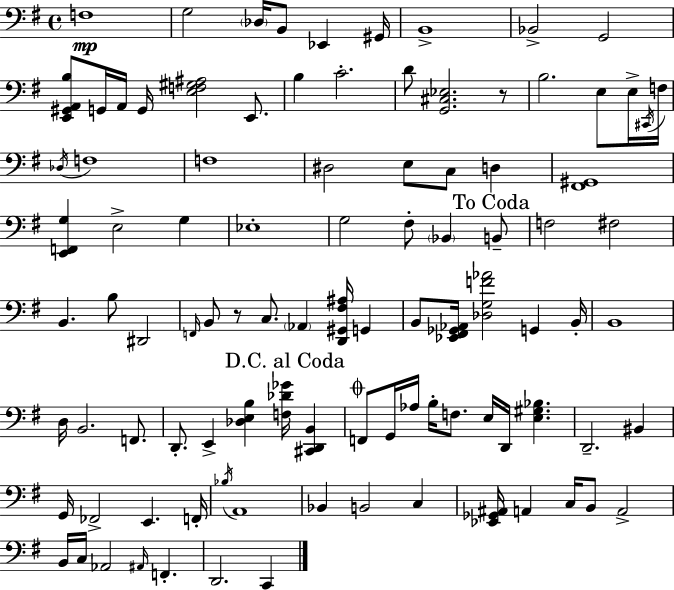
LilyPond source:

{
  \clef bass
  \time 4/4
  \defaultTimeSignature
  \key e \minor
  f1\mp | g2 \parenthesize des16 b,8 ees,4 gis,16 | b,1-> | bes,2-> g,2 | \break <e, gis, a, b>8 g,16 a,16 g,16 <e f gis ais>2 e,8. | b4 c'2.-. | d'8 <g, cis ees>2. r8 | b2. e8 e16-> \acciaccatura { cis,16 } f16 | \break \acciaccatura { des16 } f1 | f1 | dis2 e8 c8 d4 | <fis, gis,>1 | \break <e, f, g>4 e2-> g4 | ees1-. | g2 fis8-. \parenthesize bes,4 b,8-- | \once \override Score.RehearsalMark.break-visibility = #begin-of-line-invisible \once \override Score.RehearsalMark.self-alignment-X = #RIGHT \mark "To Coda" f2 fis2 | \break b,4. b8 dis,2 | \grace { f,16 } b,8 r8 c8. \parenthesize aes,4 <d, gis, fis ais>16 g,4 | b,8 <ees, fis, ges, aes,>16 <des g f' aes'>2 g,4 b,16-. | b,1 | \break d16 b,2. f,8. | d,8.-. e,4-> <des e b>4 <f des' ges'>16 <cis, d, b,>4 | \once \override Score.RehearsalMark.break-visibility = #begin-of-line-invisible \once \override Score.RehearsalMark.self-alignment-X = #RIGHT \mark "D.C. al Coda" <>^\markup { \musicglyph "scripts.coda" } f,8 g,16 aes16 b16-. f8. e16 d,16 <e gis bes>4. | d,2.-- bis,4 | \break g,16 fes,2-> e,4. f,16-. | \acciaccatura { bes16 } a,1 | bes,4 b,2 c4 | <ees, ges, ais,>16 a,4 c16 b,8 a,2-> | \break b,16 c16 aes,2 \grace { ais,16 } f,4.-. | d,2. c,4 | \bar "|."
}